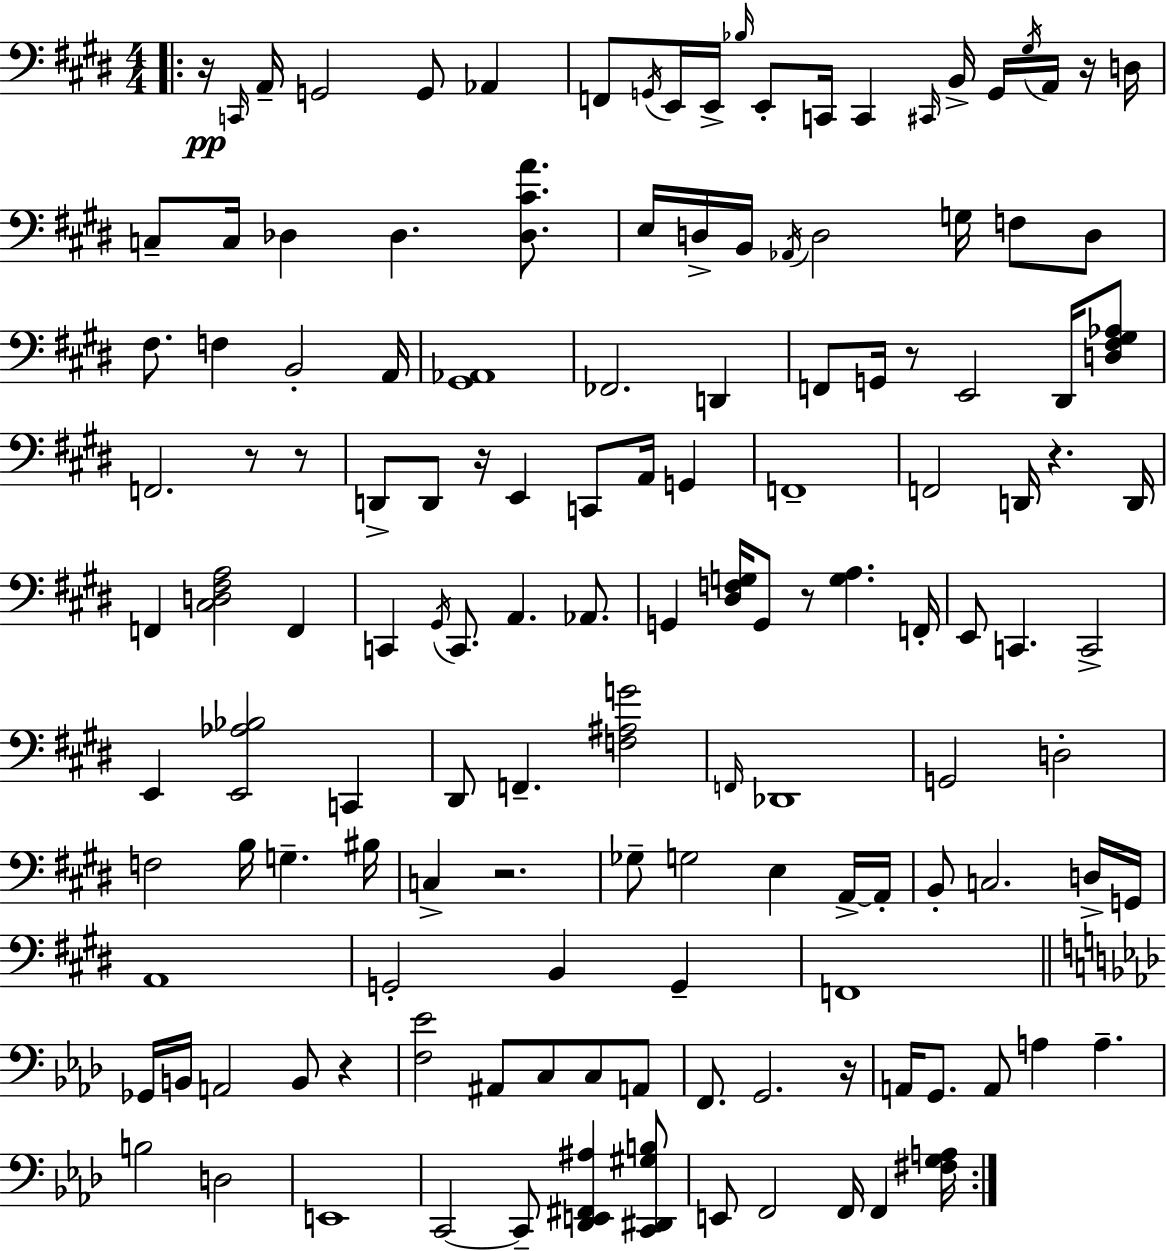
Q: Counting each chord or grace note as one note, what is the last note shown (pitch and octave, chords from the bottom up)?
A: [F#3,G3,A3]